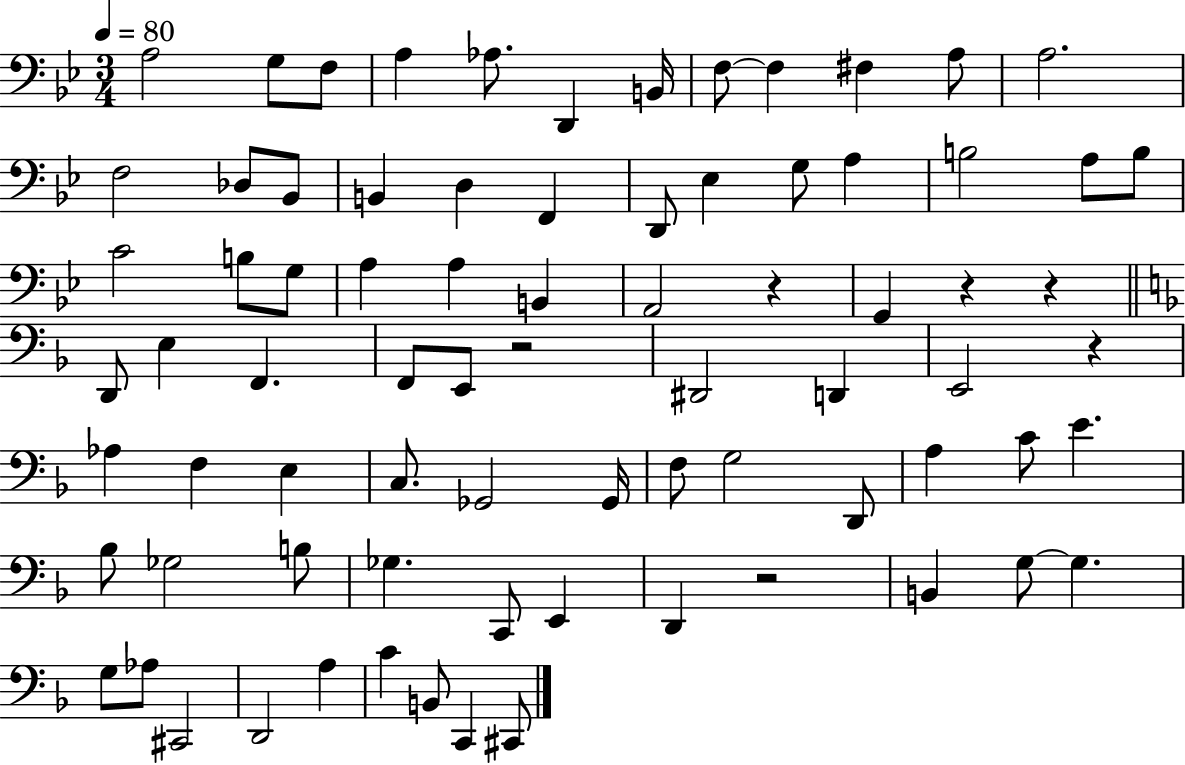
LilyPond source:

{
  \clef bass
  \numericTimeSignature
  \time 3/4
  \key bes \major
  \tempo 4 = 80
  a2 g8 f8 | a4 aes8. d,4 b,16 | f8~ f4 fis4 a8 | a2. | \break f2 des8 bes,8 | b,4 d4 f,4 | d,8 ees4 g8 a4 | b2 a8 b8 | \break c'2 b8 g8 | a4 a4 b,4 | a,2 r4 | g,4 r4 r4 | \break \bar "||" \break \key f \major d,8 e4 f,4. | f,8 e,8 r2 | dis,2 d,4 | e,2 r4 | \break aes4 f4 e4 | c8. ges,2 ges,16 | f8 g2 d,8 | a4 c'8 e'4. | \break bes8 ges2 b8 | ges4. c,8 e,4 | d,4 r2 | b,4 g8~ g4. | \break g8 aes8 cis,2 | d,2 a4 | c'4 b,8 c,4 cis,8 | \bar "|."
}